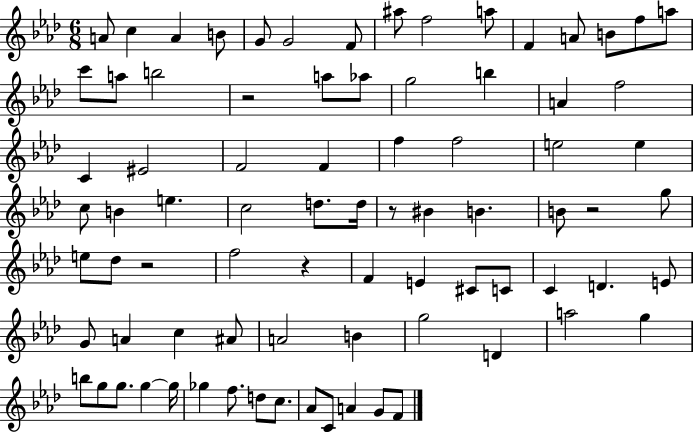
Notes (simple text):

A4/e C5/q A4/q B4/e G4/e G4/h F4/e A#5/e F5/h A5/e F4/q A4/e B4/e F5/e A5/e C6/e A5/e B5/h R/h A5/e Ab5/e G5/h B5/q A4/q F5/h C4/q E#4/h F4/h F4/q F5/q F5/h E5/h E5/q C5/e B4/q E5/q. C5/h D5/e. D5/s R/e B#4/q B4/q. B4/e R/h G5/e E5/e Db5/e R/h F5/h R/q F4/q E4/q C#4/e C4/e C4/q D4/q. E4/e G4/e A4/q C5/q A#4/e A4/h B4/q G5/h D4/q A5/h G5/q B5/e G5/e G5/e. G5/q G5/s Gb5/q F5/e. D5/e C5/e. Ab4/e C4/e A4/q G4/e F4/e